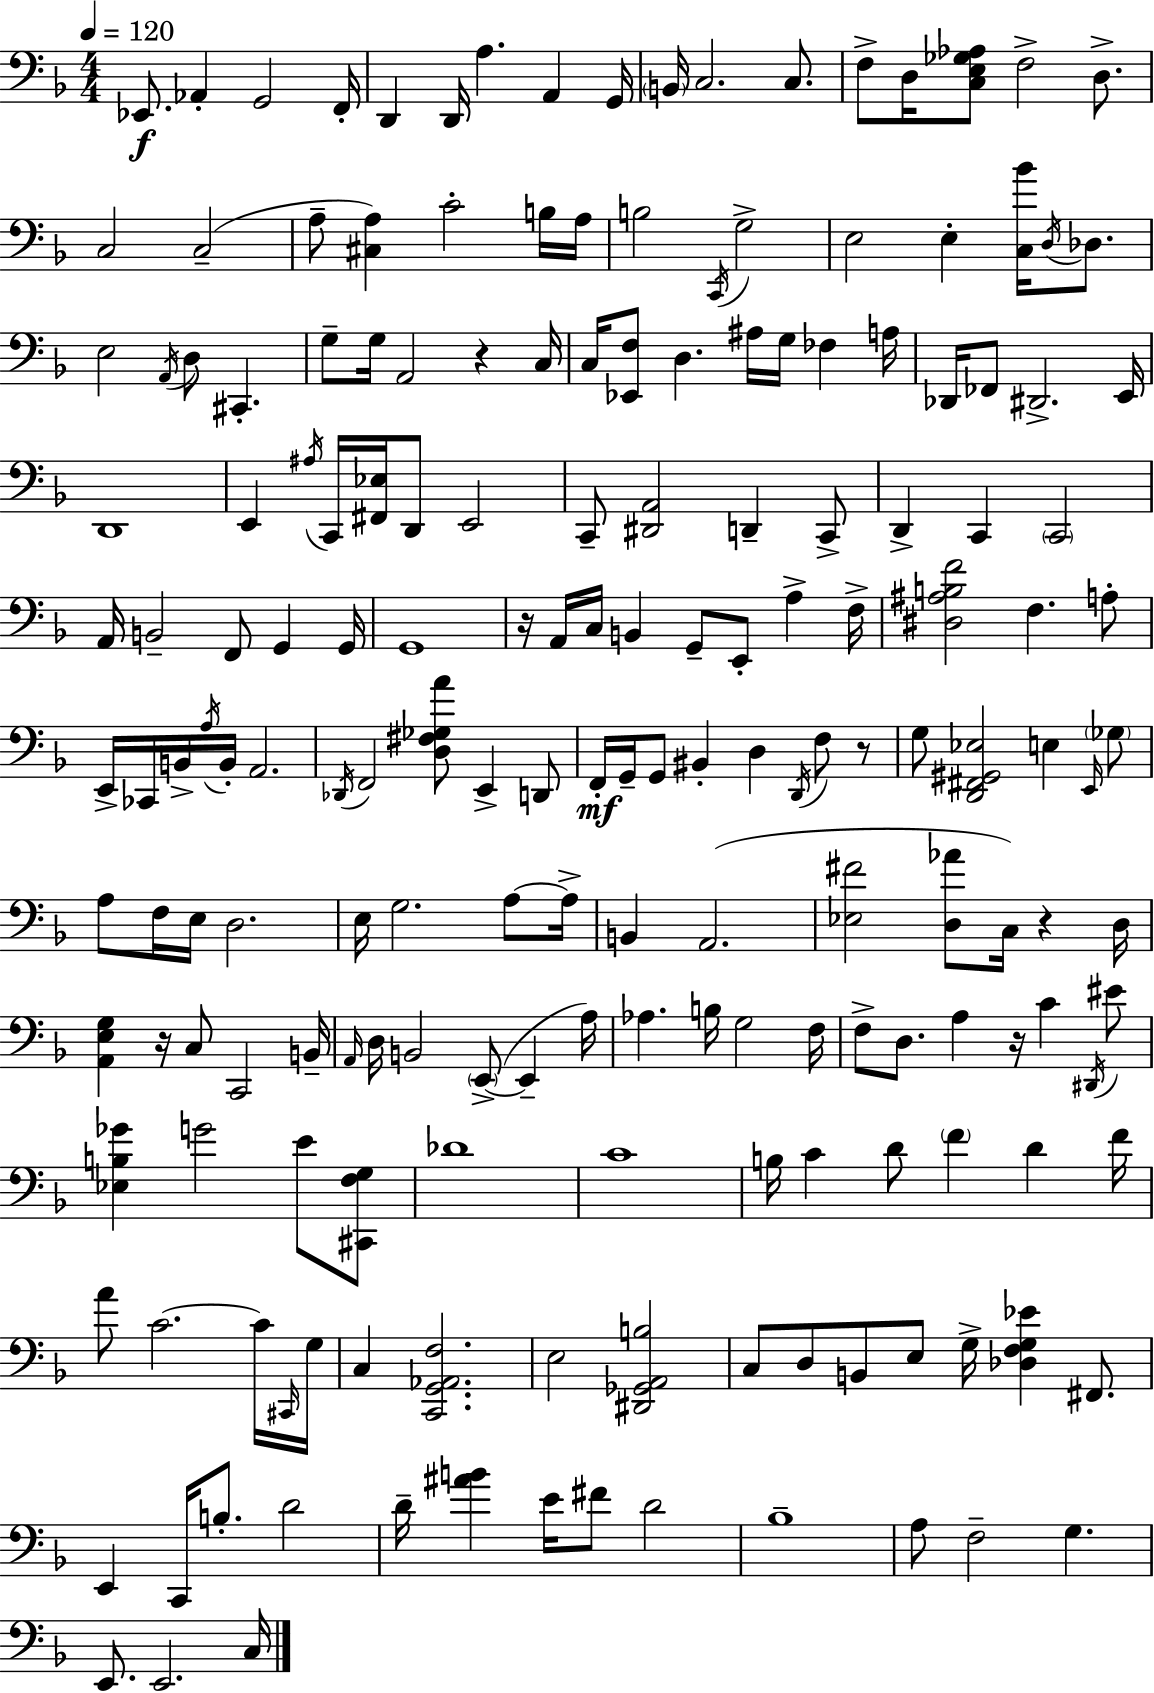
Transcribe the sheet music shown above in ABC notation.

X:1
T:
M:4/4
L:1/8
Q:1/4=120
K:F clef=bass
!f!_E,,3/2 ._A,,2 G,,4 .F,,/2 | D,,2 D,,/2 A,3 A,,2 G,,/2 | =B,,/2 C,6 C,3/2 | !accent!F, D,/2 [C,E,_G,_A,] !accent!F,4 !accent!D,3/2 |
C,4 (!tenuto!C,4 | !tenuto!A, [^C,A,]2) .=C4 =B,/2 A,/2 | =B,4 {/C,,/2} !accent!G,4 | E,4 .E,2 [C,B]/2 {/D,/2} _D,3/2 |
E,4 {/A,,/2} D, .^C,,3 | !tenuto!G, G,/2 A,,4 z2 C,/2 | C,/2 [_E,,F,] D,3 ^A,/2 G,/2 _F,2 =A,/2 | _D,,/2 _F,, !accent!^D,,6 E,,/2 |
D,,8 | E,,2 {/^A,/2} C,,/2 [^F,,_E,]/2 D,, =E,,4 | !tenuto!C,, [^D,,A,,]4 !tenuto!=D,,2 !accent!C,, | !accent!D,,2 C,,2 C,,4 |
A,,/2 !tenuto!=B,,4 F,, G,,2 G,,/2 | G,,8 | z/2 A,,/2 C,/2 =B,,2 !tenuto!G,, .E,, !accent!A,2 !accent!F,/2 | [^D,^A,=B,F]4 F,3 .=A, |
!accent!E,,/2 _C,,/2 !accent!=B,,/2 {/A,/2} .=B,,/2 A,,6 | {/_D,,/2} F,,4 [=D,^F,_G,A] !accent!E,,2 =D,, | !mf!.F,,/2 !tenuto!G,,/2 G,, .^B,,2 D,2 {/D,,/2} F, z | G, [D,,^F,,^G,,_E,]4 =E,2 {=E,,/2} _G, |
A, F,/2 E,/2 D,6 | E,/2 G,6 A,- !accent!A,/2 | =B,,2 (A,,6 | [_E,^F]4 [D,_A] C,/2) z2 D,/2 |
[A,,E,G,]2 z/2 C, C,,4 !tenuto!=B,,/2 | {A,,/2} D,/2 =B,,4 (!accent!E,,- !tenuto!E,,2 A,/2) | _A,3 =B,/2 G,4 F,/2 | !accent!F, D,3/2 A,2 z/2 C2 {/^D,,/2} ^E |
[_E,=B,_G]2 =G4 =E [^C,,F,=G,] | _D8 | C8 | =B,/2 C2 D F2 D2 F/2 |
A C6- C/2 {^C,,/2} G,/2 | C,2 [C,,G,,_A,,F,]6 | E,4 [^D,,_G,,A,,=B,]4 | C, D, =B,, E, !accent!G,/2 [_D,F,G,_E]2 ^F,,3/2 |
E,,2 C,,/2 .=B,3/2 D4 | !tenuto!D/2 [^A=B]2 E/2 ^F D4 | !tenuto!B,8 | A, !tenuto!F,4 G,3 |
E,,3/2 E,,6 C,/2 |]